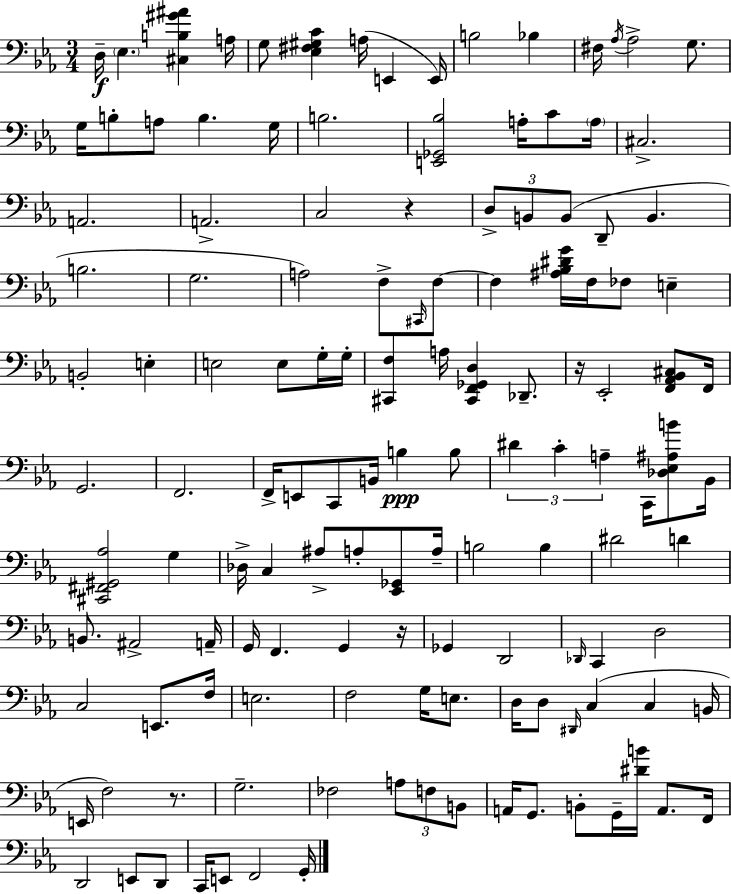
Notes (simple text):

D3/s Eb3/q. [C#3,B3,G#4,A#4]/q A3/s G3/e [Eb3,F#3,G#3,C4]/q A3/s E2/q E2/s B3/h Bb3/q F#3/s {Ab3/s} Ab3/h G3/e. G3/s B3/e A3/e B3/q. G3/s B3/h. [E2,Gb2,Bb3]/h A3/s C4/e A3/s C#3/h. A2/h. A2/h. C3/h R/q 3(D3/e B2/e B2/e) D2/e B2/q. B3/h. G3/h. A3/h F3/e {C#2/s} F3/e F3/q [A#3,Bb3,D#4,G4]/s F3/s Fb3/e E3/q B2/h E3/q E3/h E3/e G3/s G3/s [C#2,F3]/q A3/s [C#2,F2,Gb2,D3]/q Db2/e. R/s Eb2/h [F2,Ab2,Bb2,C#3]/e F2/s G2/h. F2/h. F2/s E2/e C2/e B2/s B3/q B3/e 3(D#4/q C4/q A3/q) C2/s [Db3,Eb3,A#3,B4]/e Bb2/s [C#2,F#2,G#2,Ab3]/h G3/q Db3/s C3/q A#3/e A3/e [Eb2,Gb2]/e A3/s B3/h B3/q D#4/h D4/q B2/e. A#2/h A2/s G2/s F2/q. G2/q R/s Gb2/q D2/h {Db2/s} C2/q D3/h C3/h E2/e. F3/s E3/h. F3/h G3/s E3/e. D3/s D3/e {D#2/s} C3/q C3/q B2/s E2/s F3/h R/e. G3/h. Fb3/h 3(A3/e F3/e B2/e) A2/s G2/e. B2/e G2/s [D#4,B4]/s A2/e. F2/s D2/h E2/e D2/e C2/s E2/e F2/h G2/s